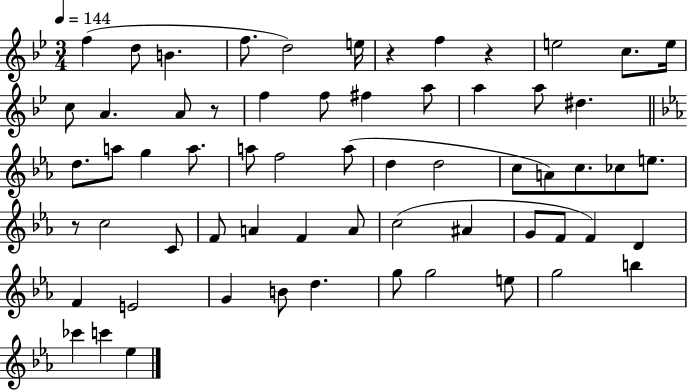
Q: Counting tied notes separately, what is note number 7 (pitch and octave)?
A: F5